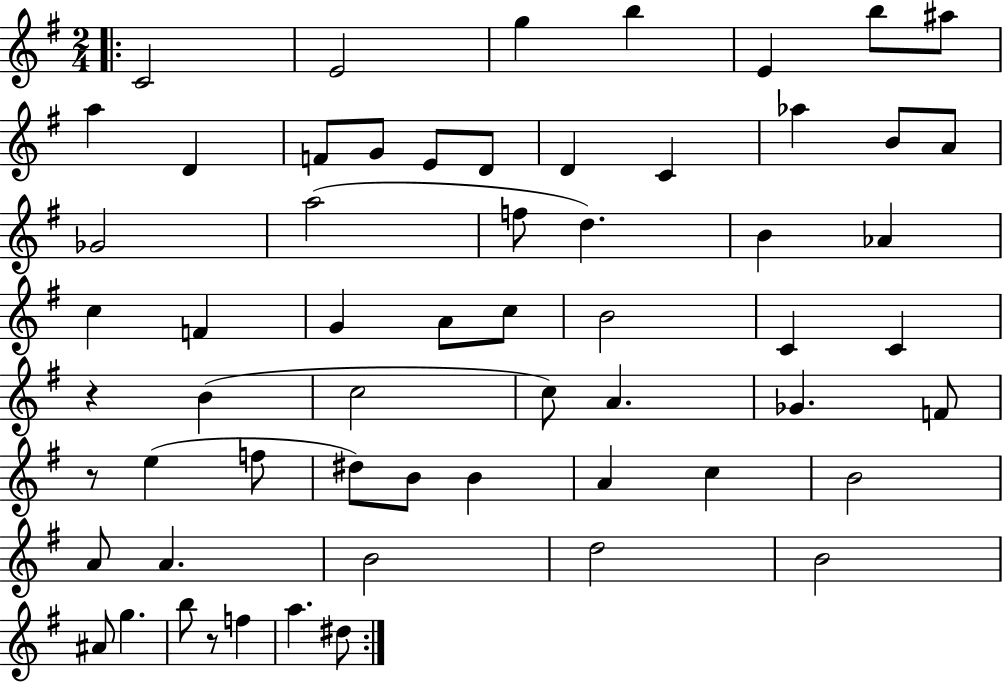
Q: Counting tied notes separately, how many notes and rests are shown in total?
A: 60